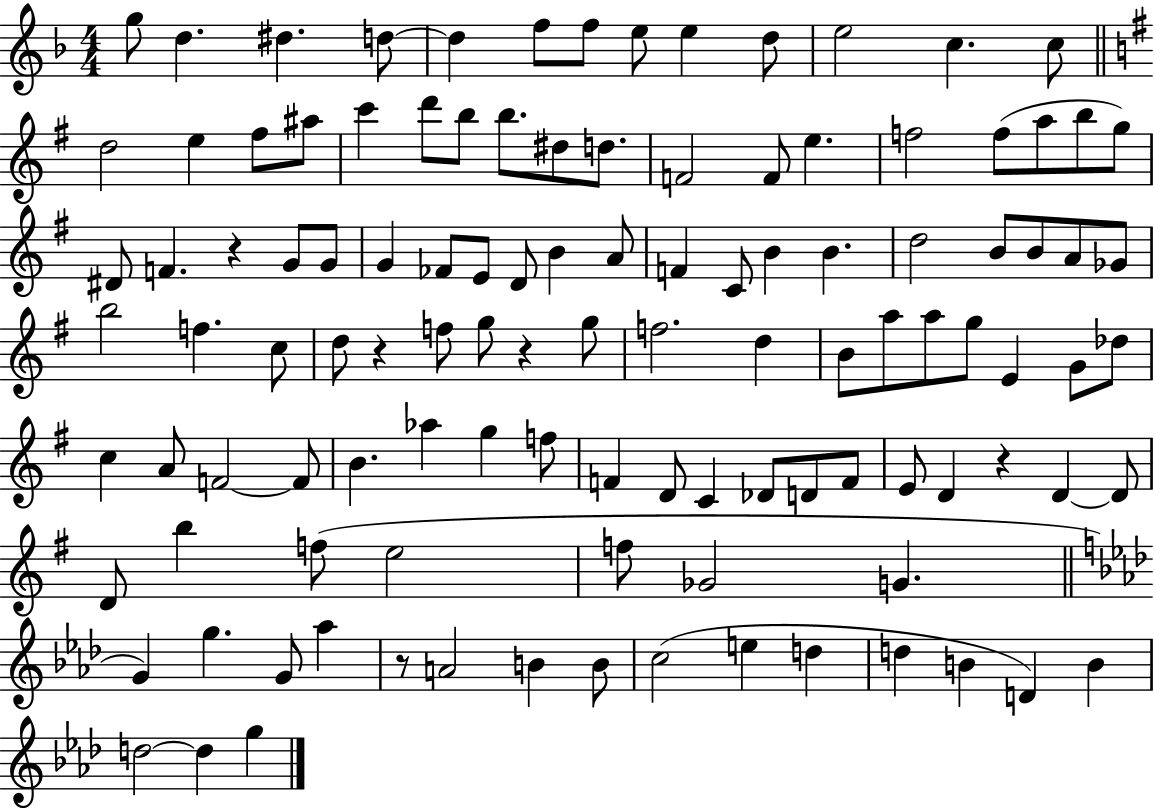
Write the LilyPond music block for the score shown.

{
  \clef treble
  \numericTimeSignature
  \time 4/4
  \key f \major
  g''8 d''4. dis''4. d''8~ | d''4 f''8 f''8 e''8 e''4 d''8 | e''2 c''4. c''8 | \bar "||" \break \key e \minor d''2 e''4 fis''8 ais''8 | c'''4 d'''8 b''8 b''8. dis''8 d''8. | f'2 f'8 e''4. | f''2 f''8( a''8 b''8 g''8) | \break dis'8 f'4. r4 g'8 g'8 | g'4 fes'8 e'8 d'8 b'4 a'8 | f'4 c'8 b'4 b'4. | d''2 b'8 b'8 a'8 ges'8 | \break b''2 f''4. c''8 | d''8 r4 f''8 g''8 r4 g''8 | f''2. d''4 | b'8 a''8 a''8 g''8 e'4 g'8 des''8 | \break c''4 a'8 f'2~ f'8 | b'4. aes''4 g''4 f''8 | f'4 d'8 c'4 des'8 d'8 f'8 | e'8 d'4 r4 d'4~ d'8 | \break d'8 b''4 f''8( e''2 | f''8 ges'2 g'4. | \bar "||" \break \key f \minor g'4) g''4. g'8 aes''4 | r8 a'2 b'4 b'8 | c''2( e''4 d''4 | d''4 b'4 d'4) b'4 | \break d''2~ d''4 g''4 | \bar "|."
}